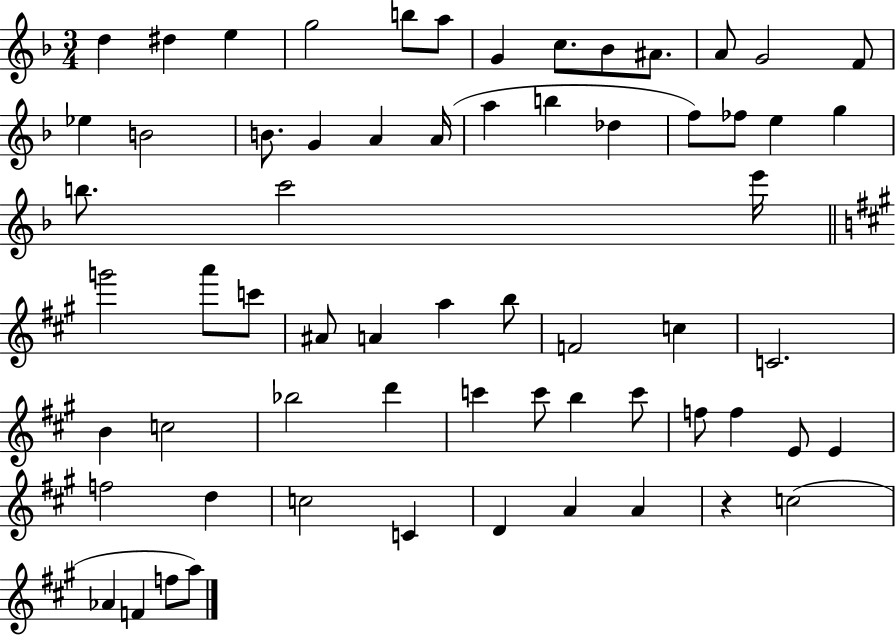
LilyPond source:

{
  \clef treble
  \numericTimeSignature
  \time 3/4
  \key f \major
  d''4 dis''4 e''4 | g''2 b''8 a''8 | g'4 c''8. bes'8 ais'8. | a'8 g'2 f'8 | \break ees''4 b'2 | b'8. g'4 a'4 a'16( | a''4 b''4 des''4 | f''8) fes''8 e''4 g''4 | \break b''8. c'''2 e'''16 | \bar "||" \break \key a \major g'''2 a'''8 c'''8 | ais'8 a'4 a''4 b''8 | f'2 c''4 | c'2. | \break b'4 c''2 | bes''2 d'''4 | c'''4 c'''8 b''4 c'''8 | f''8 f''4 e'8 e'4 | \break f''2 d''4 | c''2 c'4 | d'4 a'4 a'4 | r4 c''2( | \break aes'4 f'4 f''8 a''8) | \bar "|."
}